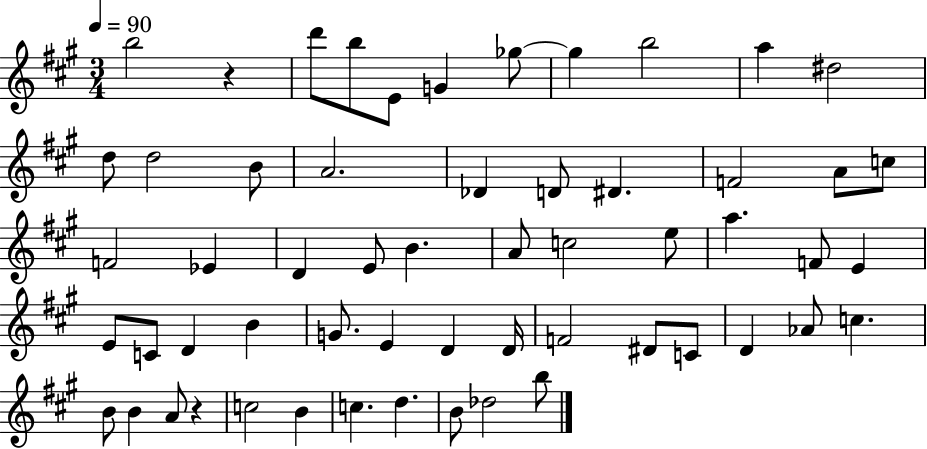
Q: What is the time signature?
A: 3/4